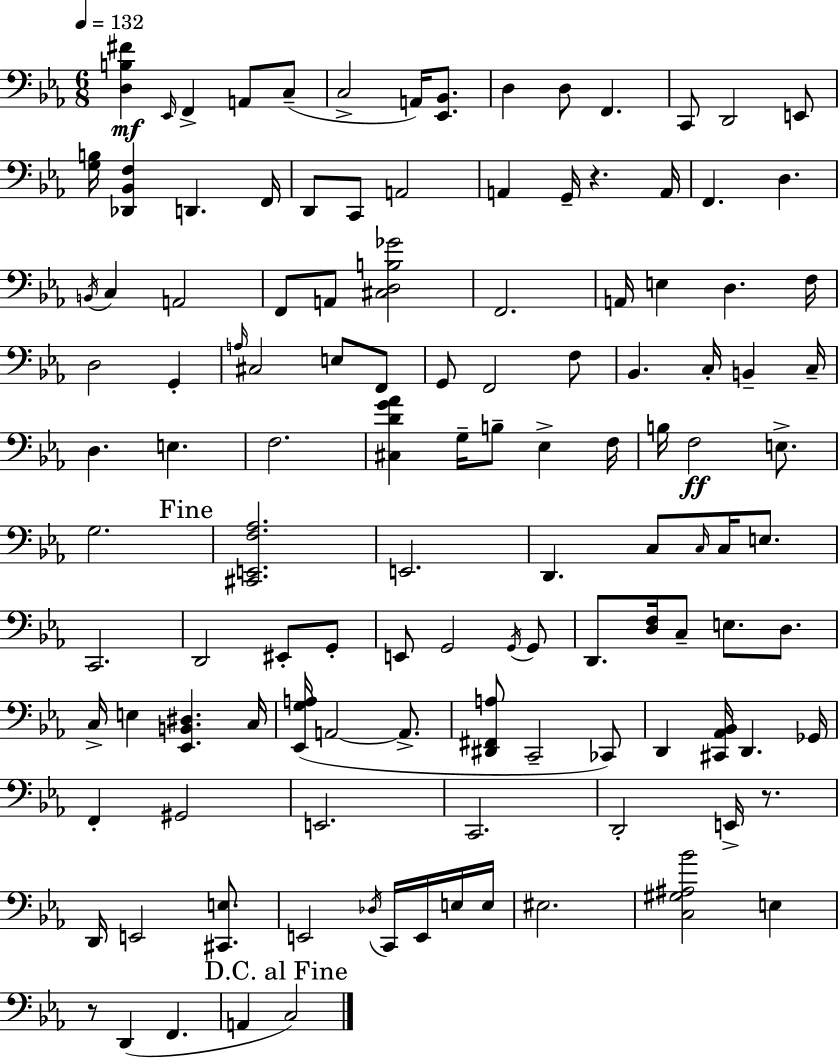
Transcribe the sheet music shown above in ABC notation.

X:1
T:
M:6/8
L:1/8
Q:1/4=132
K:Eb clef=bass
!mf![D,=B,^F]2 {E,,/2} !accent!=F,,2 =A,, (!tenuto!C, | !accent!C,4 =A,,/2) [E,,B,,]3/2 | D,2 D, F,,3 | C,, D,,4 =E,, |
[G,=B,]/2 [_D,,_B,,F,]2 =D,,3 F,,/2 | D,, C,, =A,,4 | =A,,2 !tenuto!G,,/2 z3 =A,,/2 | F,,3 D,3 |
{/=B,,/2} C,2 =A,,4 | F,, =A,, [^C,D,=B,_G]4 | F,,6 | =A,,/2 =E,2 D,3 F,/2 |
D,4 .G,,2 | {=A,/2} ^C,4 =E, F,, | G,, F,,4 F, | B,,3 .C,/2 !tenuto!=B,,2 !tenuto!C,/2 |
D,3 =E,3 | F,6 | [^C,DGA]2 !tenuto!G,/2 !tenuto!=B, !accent!E,2 F,/2 | =B,/2 !ff!F,4 !accent!=E,3/2 |
G,6 "^Fine"| [^C,,=E,,F,A,]6 | =E,,6 | D,,3 C, {C,/2} C,/2 =E,3/2 |
C,,6 | D,,4 .^E,, .G,, | =E,, G,,4 {/G,,/2} G,, | D,,3/2 [D,F,]/2 !tenuto!C, =E,3/2 D,3/2 |
!accent!C,/2 =E,2 [_E,,=B,,^D,]3 C,/2 | ([E,,G,=A,]/2 =A,,4- !accent!=A,,3/2 | [^D,,^F,,=A,] !tenuto!C,,4 _C,,) | D,,2 [^C,,A,,B,,]/2 D,,3 _G,,/2 |
.F,,2 ^G,,4 | =E,,6 | C,,6 | .D,,4 !accent!=E,,/2 z3/2 |
D,,/2 =E,,4 [^C,,=E,]3/2 | =E,,4 {/_D,/2} C,,/2 =E,,/2 =E,/2 =E,/2 | ^E,6 | [C,^G,^A,B]4 =E,2 |
z (D,,2 F,,3 | =A,,2 C,4) "^D.C. al Fine"|]